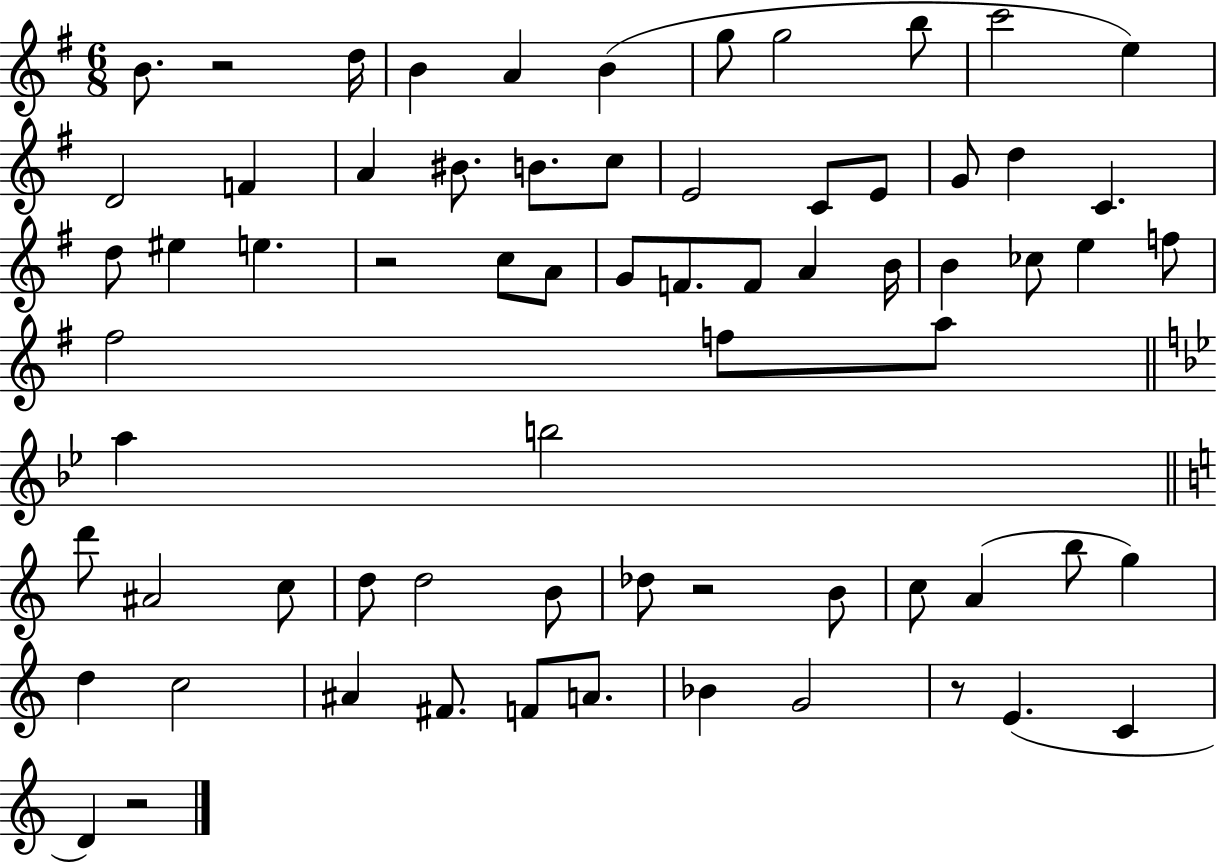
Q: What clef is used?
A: treble